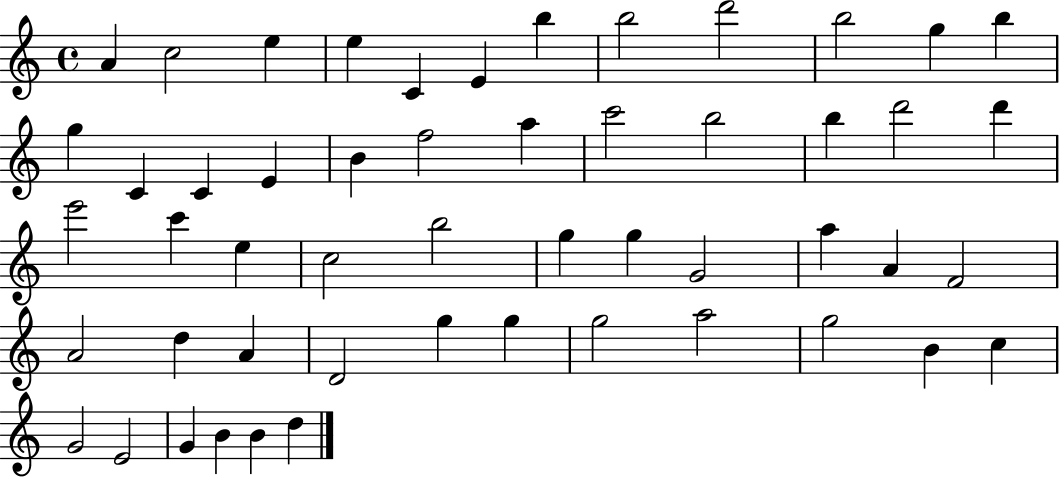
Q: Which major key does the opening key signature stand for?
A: C major